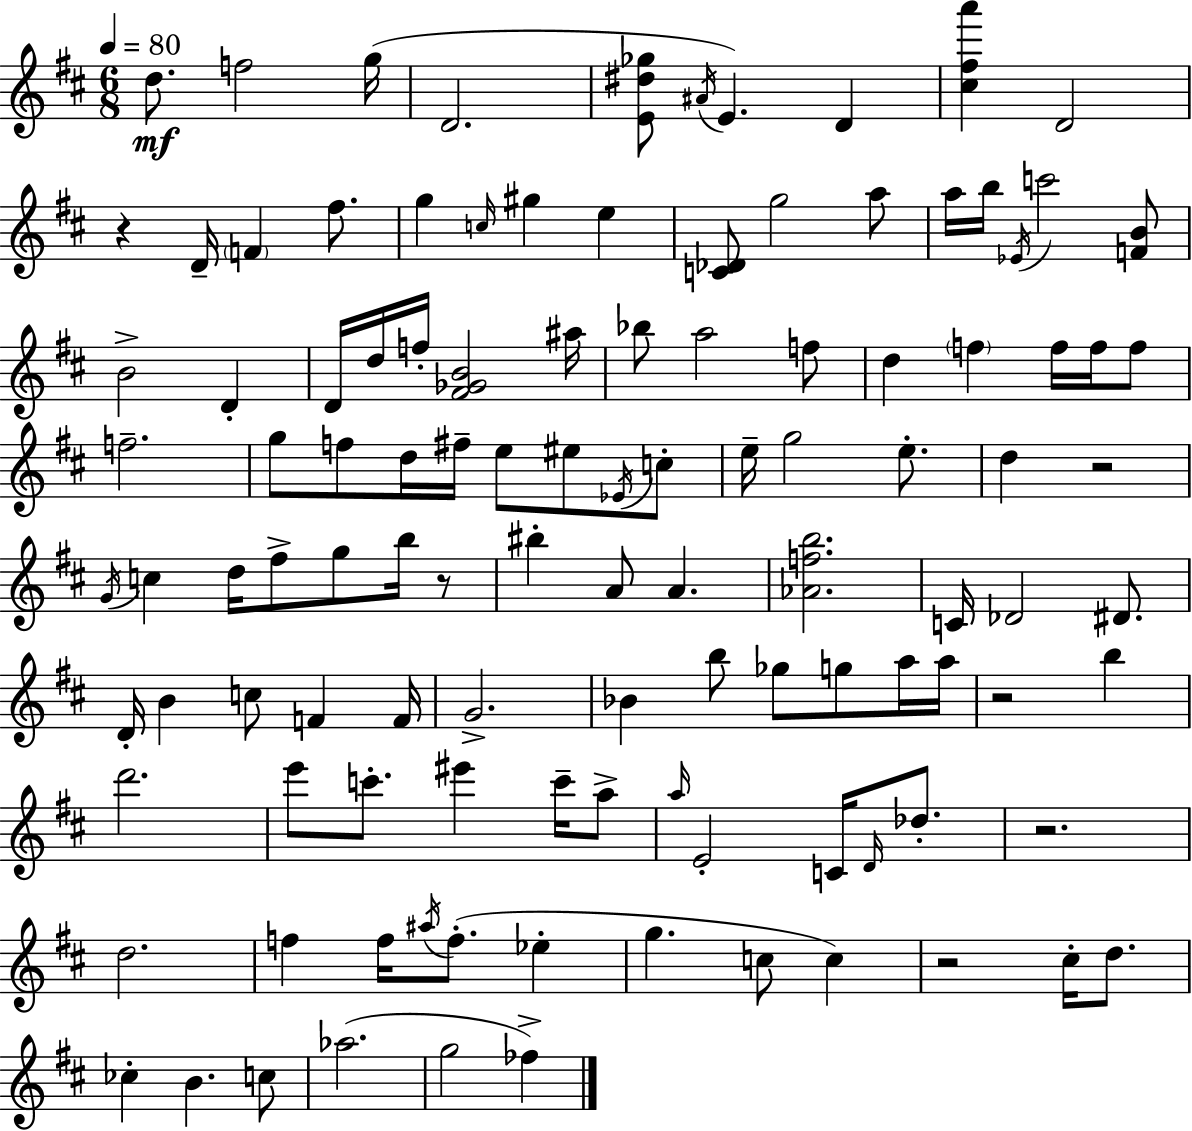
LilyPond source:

{
  \clef treble
  \numericTimeSignature
  \time 6/8
  \key d \major
  \tempo 4 = 80
  d''8.\mf f''2 g''16( | d'2. | <e' dis'' ges''>8 \acciaccatura { ais'16 }) e'4. d'4 | <cis'' fis'' a'''>4 d'2 | \break r4 d'16-- \parenthesize f'4 fis''8. | g''4 \grace { c''16 } gis''4 e''4 | <c' des'>8 g''2 a''8 | a''16 b''16 \acciaccatura { ees'16 } c'''2 <f' b'>8 | \break b'2-> d'4-. | d'16 d''16 f''16-. <fis' ges' b'>2 ais''16 | bes''8 a''2 f''8 | d''4 \parenthesize f''4 f''16 f''16 f''8 | \break f''2.-- | g''8 f''8 d''16 fis''16-- e''8 eis''8 \acciaccatura { ees'16 } c''8-. | e''16-- g''2 e''8.-. | d''4 r2 | \break \acciaccatura { g'16 } c''4 d''16 fis''8-> g''8 b''16 r8 | bis''4-. a'8 a'4. | <aes' f'' b''>2. | c'16 des'2 dis'8. | \break d'16-. b'4 c''8 f'4 f'16 | g'2.-> | bes'4 b''8 ges''8 g''8 a''16 a''16 | r2 b''4 | \break d'''2. | e'''8 c'''8.-. eis'''4 c'''16-- a''8-> | \grace { a''16 } e'2-. c'16 \grace { d'16 } des''8.-. | r2. | \break d''2. | f''4 f''16 \acciaccatura { ais''16 } f''8.-.( ees''4-. | g''4. c''8 c''4) | r2 cis''16-. d''8. | \break ces''4-. b'4. c''8 | aes''2.( | g''2 fes''4->) | \bar "|."
}